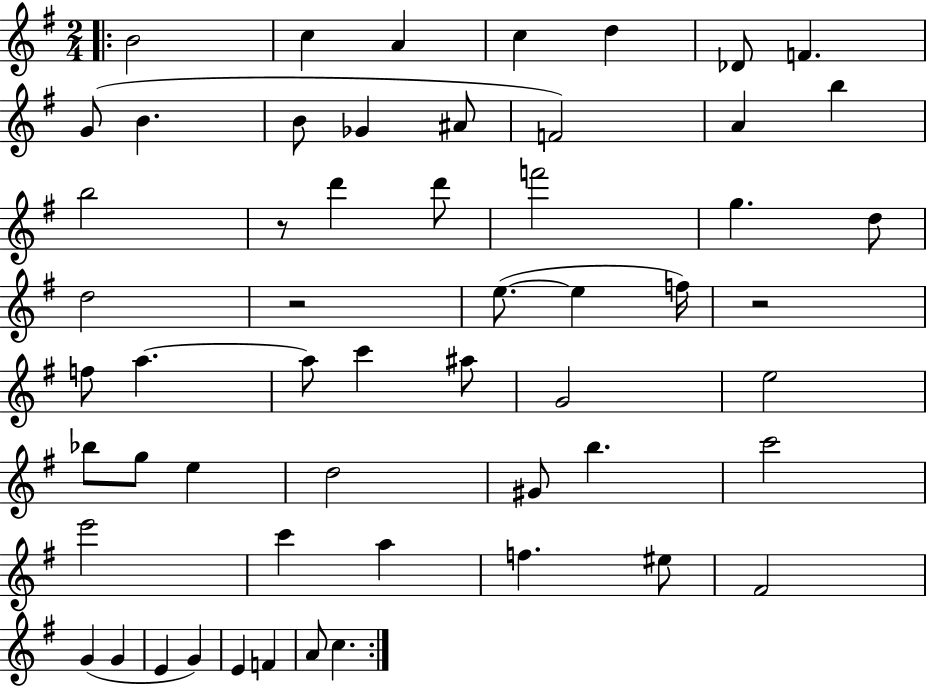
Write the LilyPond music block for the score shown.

{
  \clef treble
  \numericTimeSignature
  \time 2/4
  \key g \major
  \repeat volta 2 { \bar ".|:" b'2 | c''4 a'4 | c''4 d''4 | des'8 f'4. | \break g'8( b'4. | b'8 ges'4 ais'8 | f'2) | a'4 b''4 | \break b''2 | r8 d'''4 d'''8 | f'''2 | g''4. d''8 | \break d''2 | r2 | e''8.~( e''4 f''16) | r2 | \break f''8 a''4.~ | a''8 c'''4 ais''8 | g'2 | e''2 | \break bes''8 g''8 e''4 | d''2 | gis'8 b''4. | c'''2 | \break e'''2 | c'''4 a''4 | f''4. eis''8 | fis'2 | \break g'4( g'4 | e'4 g'4) | e'4 f'4 | a'8 c''4. | \break }
}